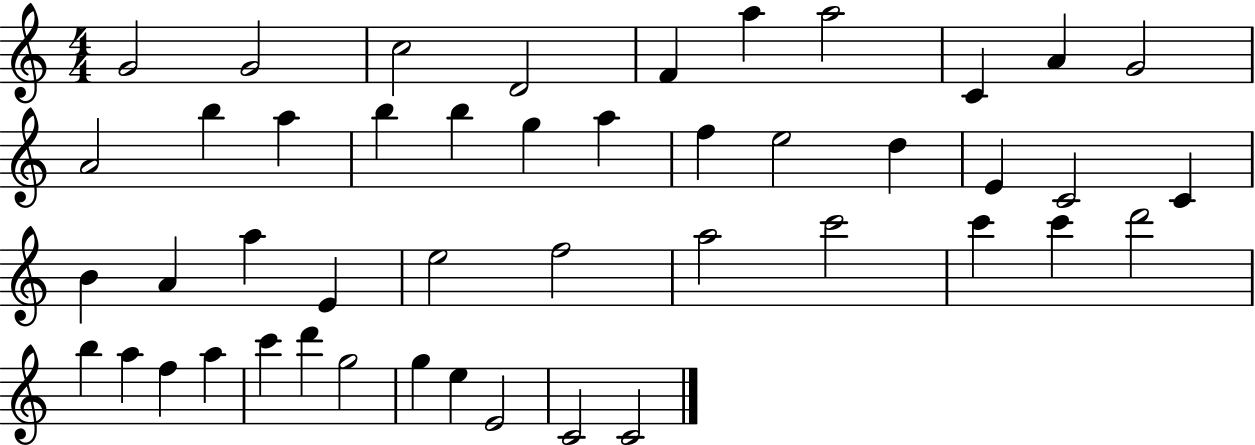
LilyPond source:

{
  \clef treble
  \numericTimeSignature
  \time 4/4
  \key c \major
  g'2 g'2 | c''2 d'2 | f'4 a''4 a''2 | c'4 a'4 g'2 | \break a'2 b''4 a''4 | b''4 b''4 g''4 a''4 | f''4 e''2 d''4 | e'4 c'2 c'4 | \break b'4 a'4 a''4 e'4 | e''2 f''2 | a''2 c'''2 | c'''4 c'''4 d'''2 | \break b''4 a''4 f''4 a''4 | c'''4 d'''4 g''2 | g''4 e''4 e'2 | c'2 c'2 | \break \bar "|."
}